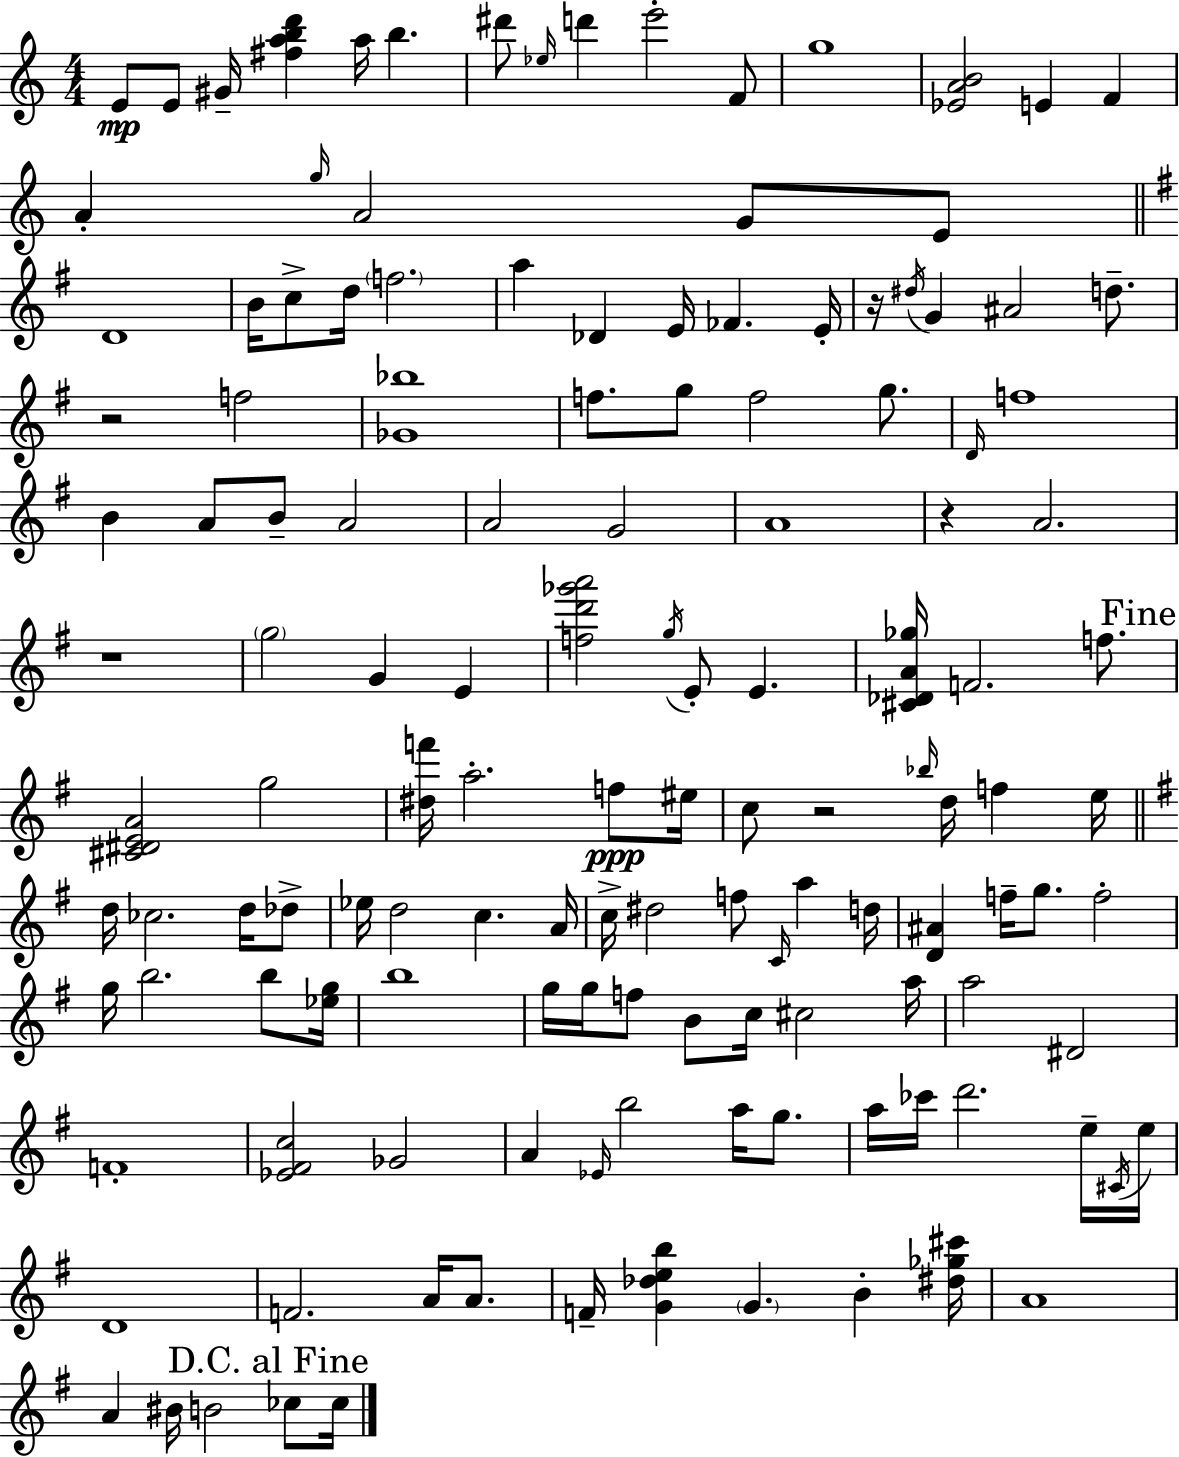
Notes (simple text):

E4/e E4/e G#4/s [F#5,A5,B5,D6]/q A5/s B5/q. D#6/e {Eb5/s} D6/q E6/h F4/e G5/w [Eb4,A4,B4]/h E4/q F4/q A4/q {G5/s} A4/h G4/e E4/e D4/w B4/s C5/e D5/s F5/h. A5/q Db4/q E4/s Fb4/q. E4/s R/s {D#5/s} G4/q A#4/h D5/e. R/h F5/h [Gb4,Bb5]/w F5/e. G5/e F5/h G5/e. {D4/s} F5/w B4/q A4/e B4/e A4/h A4/h G4/h A4/w R/q A4/h. R/w G5/h G4/q E4/q [F5,D6,Gb6,A6]/h {G5/s} E4/e E4/q. [C#4,Db4,A4,Gb5]/s F4/h. F5/e. [C#4,D#4,E4,A4]/h G5/h [D#5,F6]/s A5/h. F5/e E#5/s C5/e R/h {Bb5/s} D5/s F5/q E5/s D5/s Cb5/h. D5/s Db5/e Eb5/s D5/h C5/q. A4/s C5/s D#5/h F5/e {C4/s} A5/q D5/s [D4,A#4]/q F5/s G5/e. F5/h G5/s B5/h. B5/e [Eb5,G5]/s B5/w G5/s G5/s F5/e B4/e C5/s C#5/h A5/s A5/h D#4/h F4/w [Eb4,F#4,C5]/h Gb4/h A4/q {Eb4/s} B5/h A5/s G5/e. A5/s Cb6/s D6/h. E5/s {C#4/s} E5/s D4/w F4/h. A4/s A4/e. F4/s [G4,Db5,E5,B5]/q G4/q. B4/q [D#5,Gb5,C#6]/s A4/w A4/q B#4/s B4/h Cb5/e Cb5/s